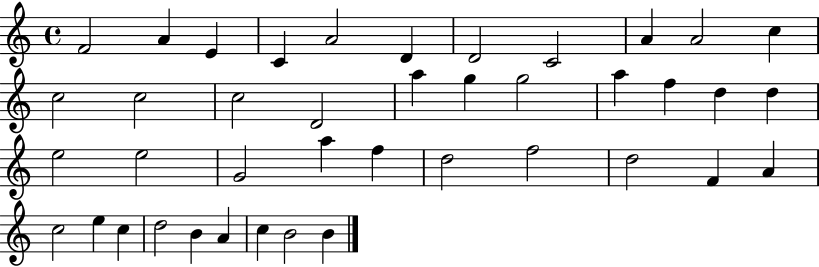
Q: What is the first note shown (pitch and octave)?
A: F4